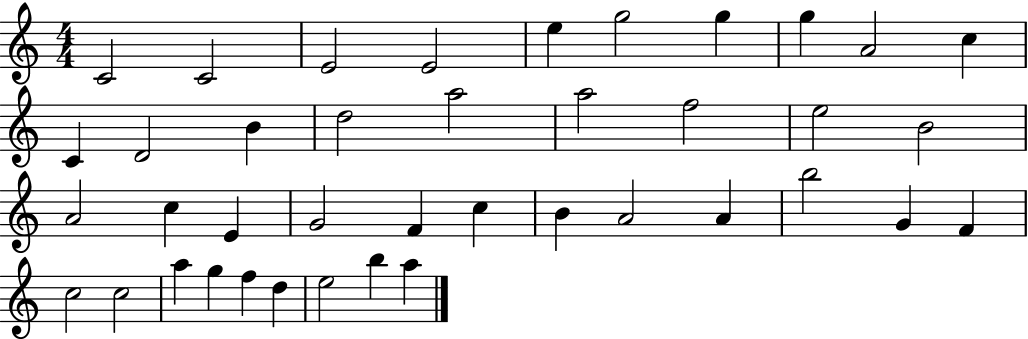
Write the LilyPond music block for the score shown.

{
  \clef treble
  \numericTimeSignature
  \time 4/4
  \key c \major
  c'2 c'2 | e'2 e'2 | e''4 g''2 g''4 | g''4 a'2 c''4 | \break c'4 d'2 b'4 | d''2 a''2 | a''2 f''2 | e''2 b'2 | \break a'2 c''4 e'4 | g'2 f'4 c''4 | b'4 a'2 a'4 | b''2 g'4 f'4 | \break c''2 c''2 | a''4 g''4 f''4 d''4 | e''2 b''4 a''4 | \bar "|."
}